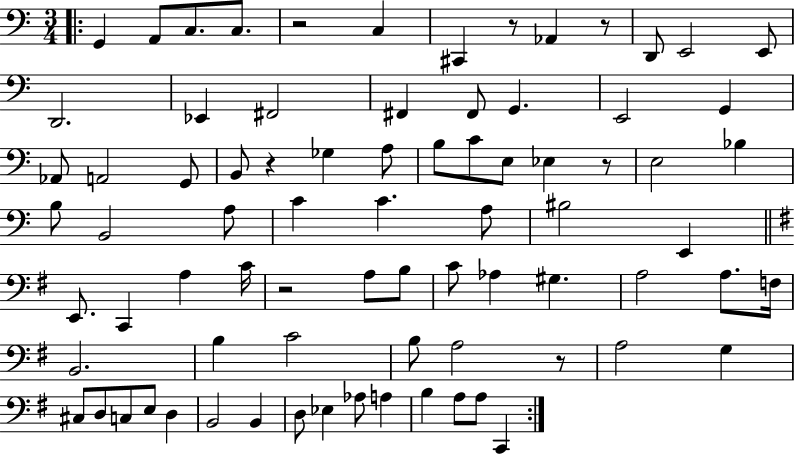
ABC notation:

X:1
T:
M:3/4
L:1/8
K:C clef=bass
|: G,,2 A,, C,3/2 C,3/2 | z4 C,2 | ^C,,2 z _A,,2 z | D,, E,,4 E,, |
D,,6 | _E,,2 ^F,,4 | ^F,,2 ^F,, G,,3 | E,,4 G,,2 |
_A,, =A,,4 G,, | B,, z2 _G,2 A, | B, C E, _E,2 z | E,4 _B,2 |
B, B,,4 A, | C2 C3 A, | ^B,4 E,,2 ||
K:G clef=bass
E,,3/2 C,,2 A,2 C/2 | z4 A, B, | C _A,2 ^G,3 | A,4 A,3/2 =F,/2 |
B,,6 | B,2 C4 | B, A,4 z | A,4 G,2 |
^C, D, =C, E, D,2 | B,,4 B,,2 | D, _E,2 _A, =A,2 | B,2 A, A, C,,2 :|